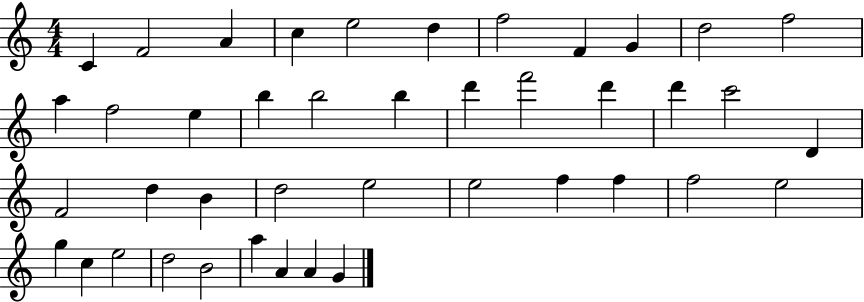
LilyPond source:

{
  \clef treble
  \numericTimeSignature
  \time 4/4
  \key c \major
  c'4 f'2 a'4 | c''4 e''2 d''4 | f''2 f'4 g'4 | d''2 f''2 | \break a''4 f''2 e''4 | b''4 b''2 b''4 | d'''4 f'''2 d'''4 | d'''4 c'''2 d'4 | \break f'2 d''4 b'4 | d''2 e''2 | e''2 f''4 f''4 | f''2 e''2 | \break g''4 c''4 e''2 | d''2 b'2 | a''4 a'4 a'4 g'4 | \bar "|."
}